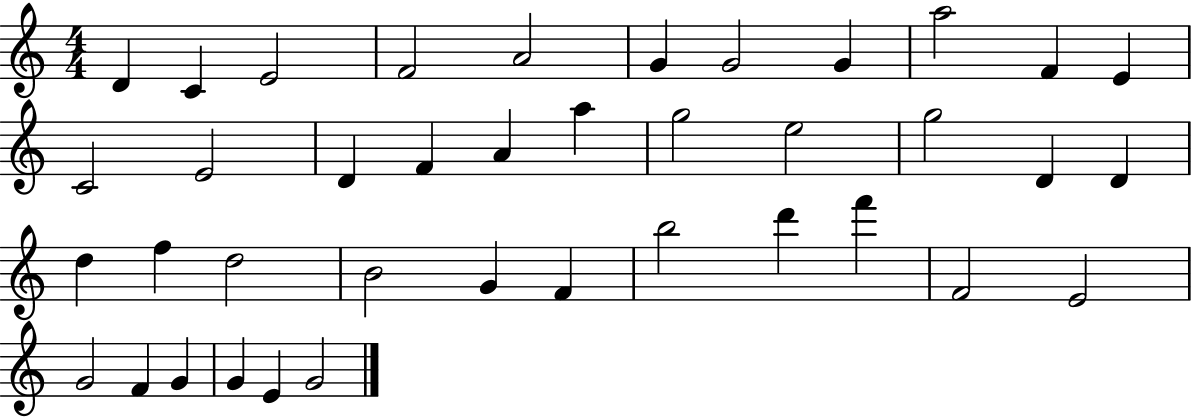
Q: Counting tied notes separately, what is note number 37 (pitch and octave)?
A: G4